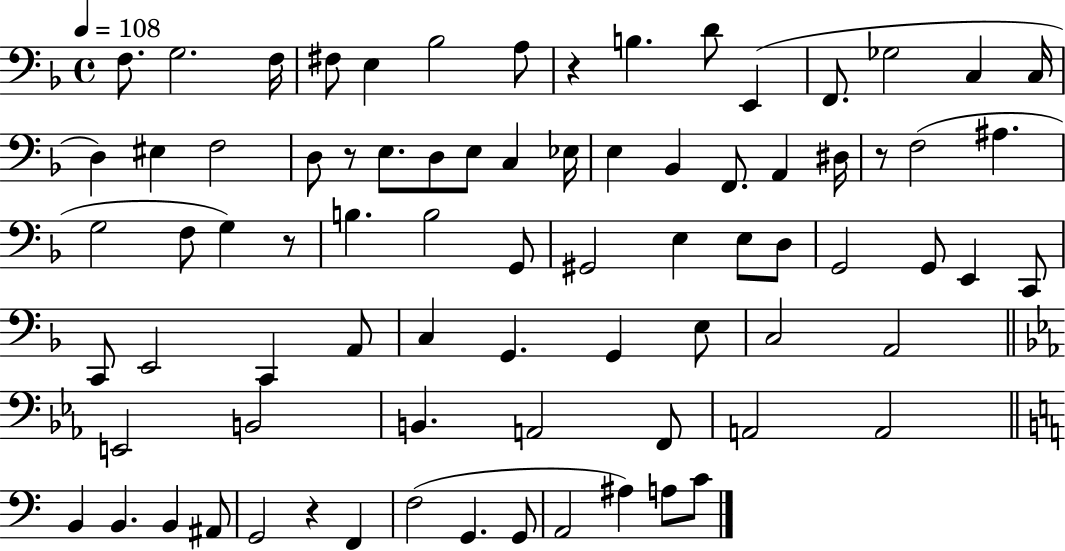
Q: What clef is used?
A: bass